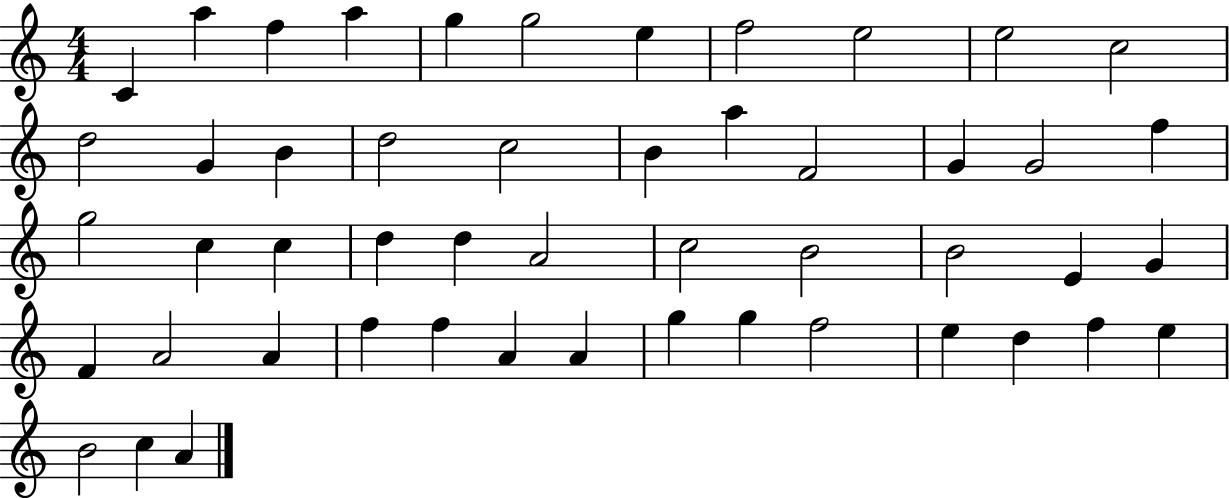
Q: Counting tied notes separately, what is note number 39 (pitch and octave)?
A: A4